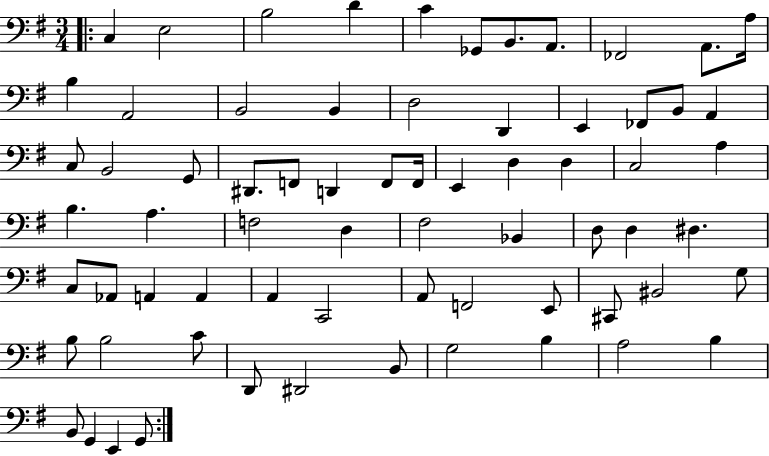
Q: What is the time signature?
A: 3/4